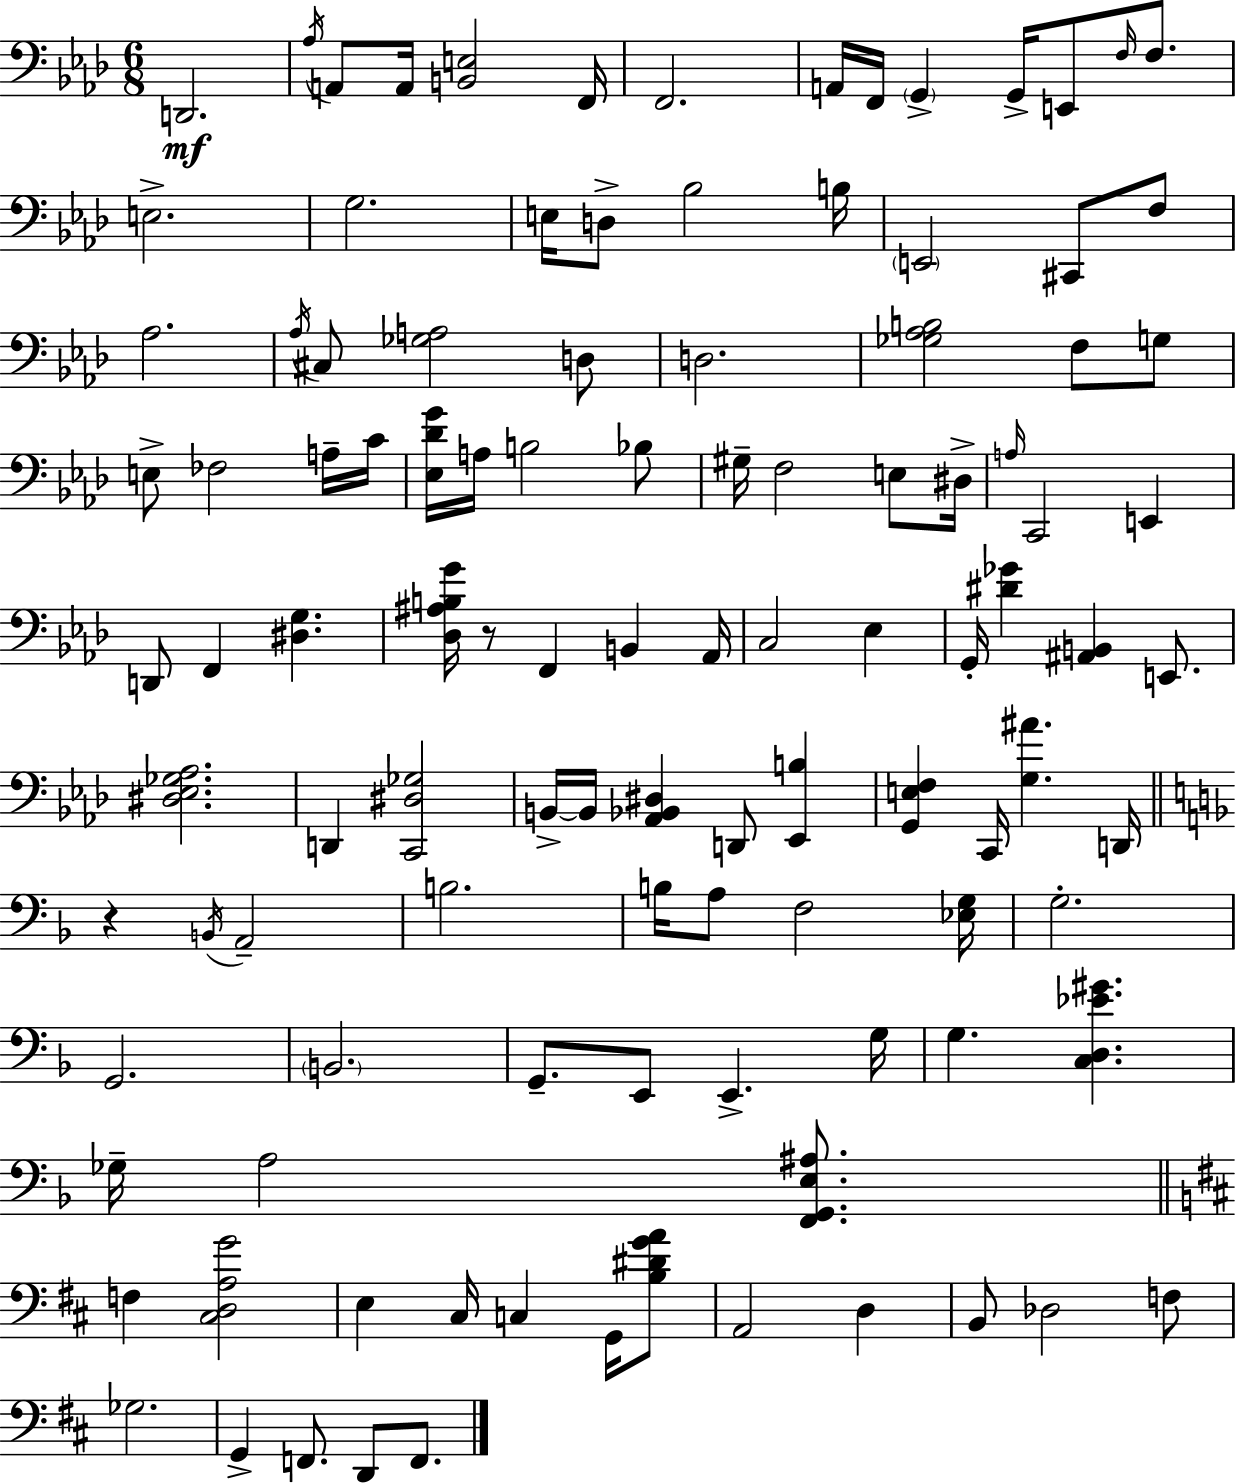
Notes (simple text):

D2/h. {Ab3/s} A2/e A2/s [B2,E3]/h F2/s F2/h. A2/s F2/s G2/q G2/s E2/e {F3/s} F3/e. E3/h. G3/h. E3/s D3/e Bb3/h B3/s E2/h C#2/e F3/e Ab3/h. {Ab3/s} C#3/e [Gb3,A3]/h D3/e D3/h. [Gb3,Ab3,B3]/h F3/e G3/e E3/e Fb3/h A3/s C4/s [Eb3,Db4,G4]/s A3/s B3/h Bb3/e G#3/s F3/h E3/e D#3/s {A3/s} C2/h E2/q D2/e F2/q [D#3,G3]/q. [Db3,A#3,B3,G4]/s R/e F2/q B2/q Ab2/s C3/h Eb3/q G2/s [D#4,Gb4]/q [A#2,B2]/q E2/e. [D#3,Eb3,Gb3,Ab3]/h. D2/q [C2,D#3,Gb3]/h B2/s B2/s [Ab2,Bb2,D#3]/q D2/e [Eb2,B3]/q [G2,E3,F3]/q C2/s [G3,A#4]/q. D2/s R/q {B2/s} A2/h B3/h. B3/s A3/e F3/h [Eb3,G3]/s G3/h. G2/h. B2/h. G2/e. E2/e E2/q. G3/s G3/q. [C3,D3,Eb4,G#4]/q. Gb3/s A3/h [F2,G2,E3,A#3]/e. F3/q [C#3,D3,A3,G4]/h E3/q C#3/s C3/q G2/s [B3,D#4,G4,A4]/e A2/h D3/q B2/e Db3/h F3/e Gb3/h. G2/q F2/e. D2/e F2/e.